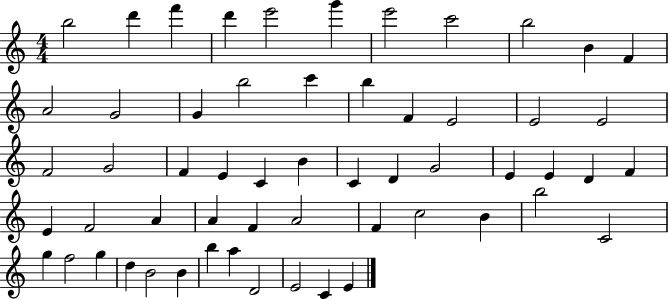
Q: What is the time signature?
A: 4/4